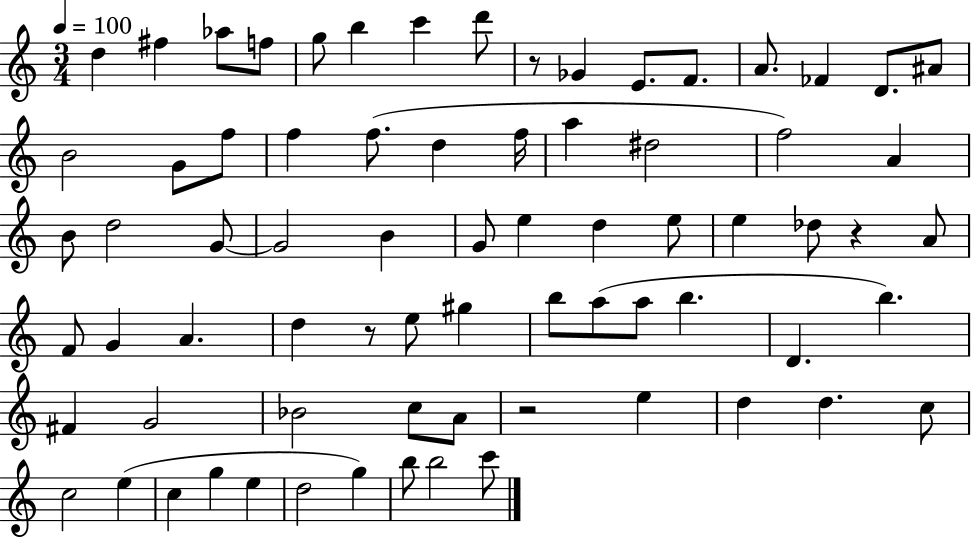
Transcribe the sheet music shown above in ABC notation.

X:1
T:
M:3/4
L:1/8
Q:1/4=100
K:C
d2 ^f2 _a =f | g b2 c'2 d' | z _G2 E3/2 F3/2 | A3/2 _F2 D3/2 ^A |
B4 G f | f2 (f3/2 d2 f/2 | a2 ^d4 | f4) A2 |
B d4 G- | G4 B2 | G e2 d2 e | e2 _d z2 A |
F G2 A3 | d2 z e ^g2 | b (a a b3 | D3 b3) |
^F2 G4 | _B4 c A | z4 e2 | d2 d3 c |
c4 (e2 | c2 g2 e2 | d4 g2) | b b4 c' |]